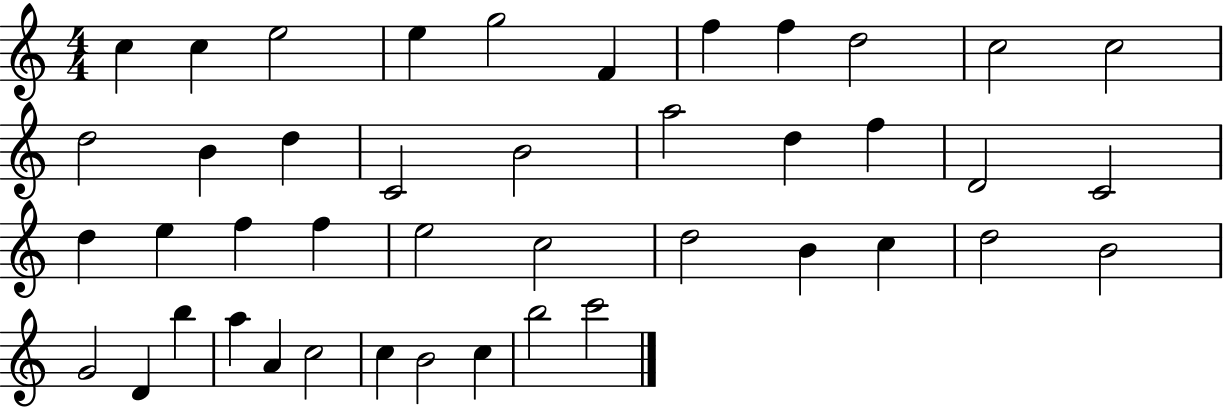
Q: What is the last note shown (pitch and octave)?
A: C6